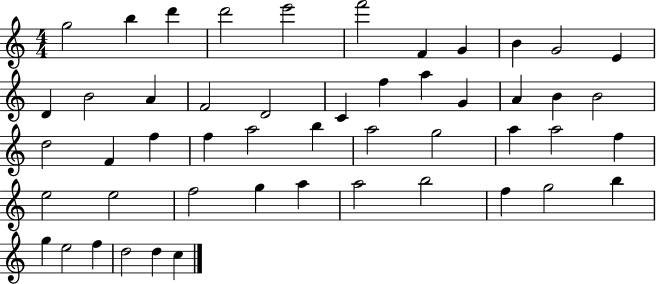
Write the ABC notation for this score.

X:1
T:
M:4/4
L:1/8
K:C
g4 b2 d'2 | d'4 e'4 | f'4 F2 G2 | B2 G4 E2 |
D2 B4 A2 | F4 D4 | C2 f2 a2 G2 | A2 B2 B4 |
d4 F2 f2 | f2 a4 b2 | a4 g4 | a2 a4 f2 |
e4 e4 | f4 g2 a2 | a4 b4 | f2 g4 b2 |
g2 e4 f2 | d4 d2 c2 |]